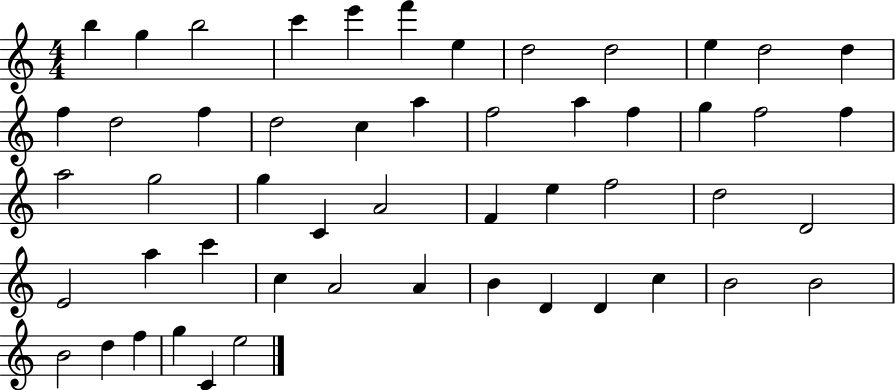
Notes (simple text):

B5/q G5/q B5/h C6/q E6/q F6/q E5/q D5/h D5/h E5/q D5/h D5/q F5/q D5/h F5/q D5/h C5/q A5/q F5/h A5/q F5/q G5/q F5/h F5/q A5/h G5/h G5/q C4/q A4/h F4/q E5/q F5/h D5/h D4/h E4/h A5/q C6/q C5/q A4/h A4/q B4/q D4/q D4/q C5/q B4/h B4/h B4/h D5/q F5/q G5/q C4/q E5/h